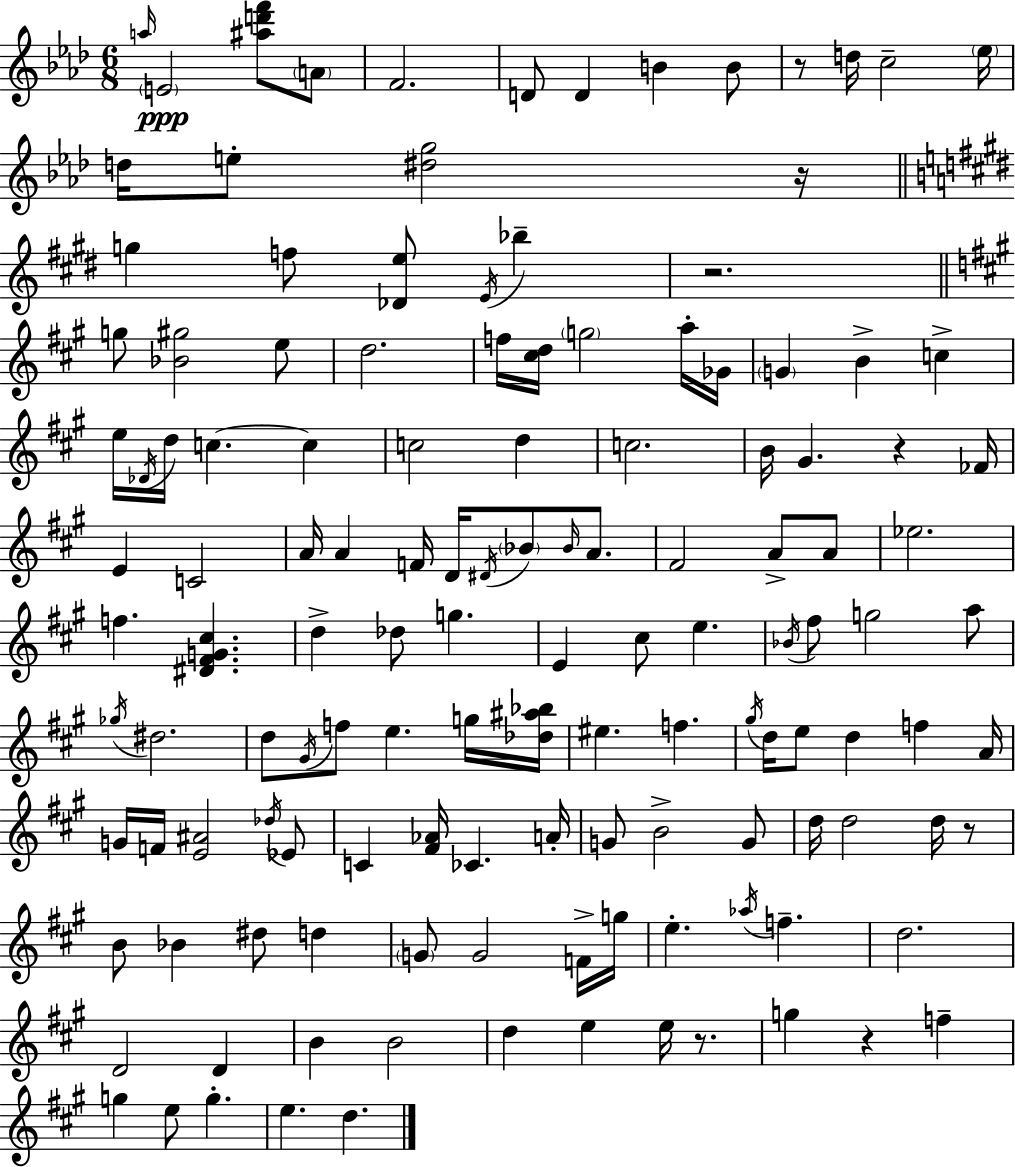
{A5/s} E4/h [A#5,D6,F6]/e A4/e F4/h. D4/e D4/q B4/q B4/e R/e D5/s C5/h Eb5/s D5/s E5/e [D#5,G5]/h R/s G5/q F5/e [Db4,E5]/e {E4/s} Bb5/q R/h. G5/e [Bb4,G#5]/h E5/e D5/h. F5/s [C#5,D5]/s G5/h A5/s Gb4/s G4/q B4/q C5/q E5/s {Db4/s} D5/s C5/q. C5/q C5/h D5/q C5/h. B4/s G#4/q. R/q Fb4/s E4/q C4/h A4/s A4/q F4/s D4/s {D#4/s} Bb4/e {Bb4/s} A4/e. F#4/h A4/e A4/e Eb5/h. F5/q. [D#4,F#4,G4,C#5]/q. D5/q Db5/e G5/q. E4/q C#5/e E5/q. {Bb4/s} F#5/e G5/h A5/e {Gb5/s} D#5/h. D5/e {G#4/s} F5/e E5/q. G5/s [Db5,A#5,Bb5]/s E#5/q. F5/q. {G#5/s} D5/s E5/e D5/q F5/q A4/s G4/s F4/s [E4,A#4]/h {Db5/s} Eb4/e C4/q [F#4,Ab4]/s Cb4/q. A4/s G4/e B4/h G4/e D5/s D5/h D5/s R/e B4/e Bb4/q D#5/e D5/q G4/e G4/h F4/s G5/s E5/q. {Ab5/s} F5/q. D5/h. D4/h D4/q B4/q B4/h D5/q E5/q E5/s R/e. G5/q R/q F5/q G5/q E5/e G5/q. E5/q. D5/q.